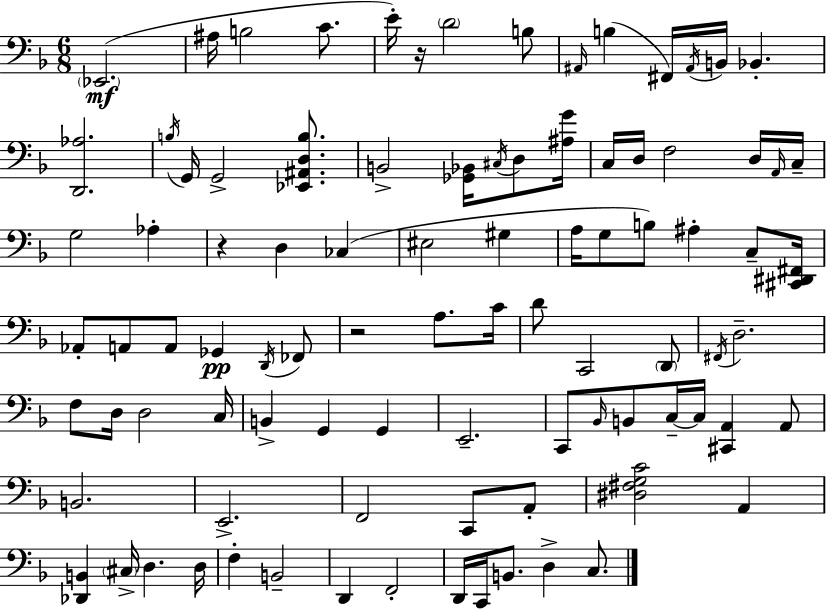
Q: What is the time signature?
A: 6/8